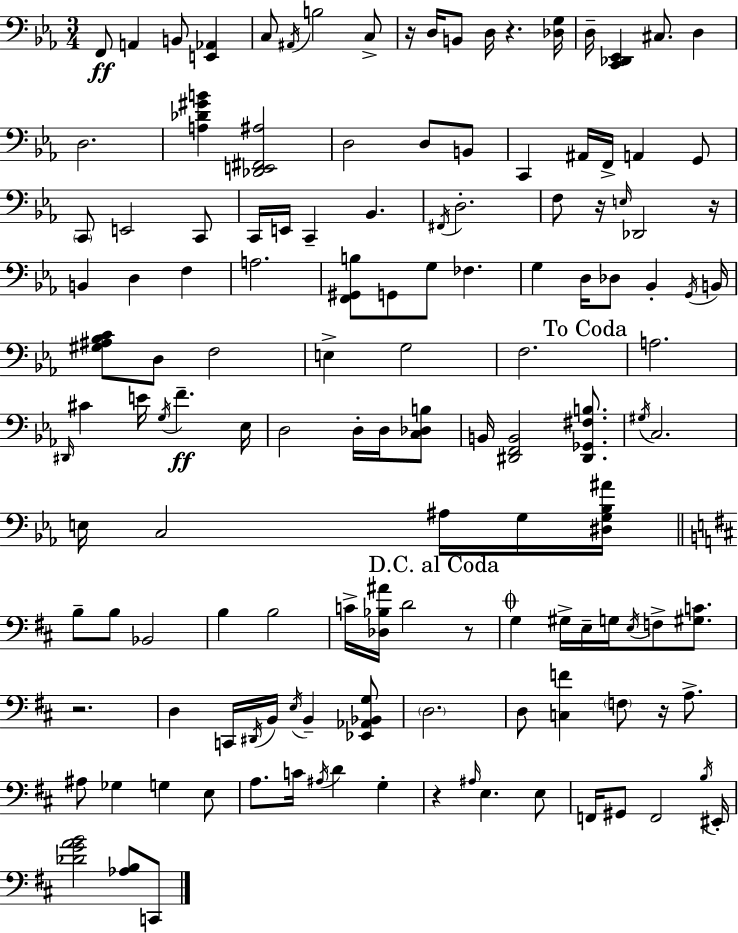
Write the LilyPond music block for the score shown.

{
  \clef bass
  \numericTimeSignature
  \time 3/4
  \key c \minor
  f,8\ff a,4 b,8 <e, aes,>4 | c8 \acciaccatura { ais,16 } b2 c8-> | r16 d16 b,8 d16 r4. <des g>16 | d16-- <c, des, ees,>4 cis8. d4 | \break d2. | <a des' gis' b'>4 <des, e, fis, ais>2 | d2 d8 b,8 | c,4 ais,16 f,16-> a,4 g,8 | \break \parenthesize c,8 e,2 c,8 | c,16 e,16 c,4-- bes,4. | \acciaccatura { fis,16 } d2.-. | f8 r16 \grace { e16 } des,2 r16 | \break b,4 d4 f4 | a2. | <f, gis, b>8 g,8 g8 fes4. | g4 d16 des8 bes,4-. \acciaccatura { g,16 } b,16 | \break <gis ais bes c'>8 d8 f2 | e4-> g2 | f2. | \once \override Score.RehearsalMark.break-visibility = #begin-of-line-invisible \once \override Score.RehearsalMark.self-alignment-X = #RIGHT \mark "To Coda" a2. | \break \grace { dis,16 } cis'4 e'16 \acciaccatura { g16 }\ff f'4.-- ees16 | d2 d16-. d16 <c des b>8 | b,16 <dis, f, b,>2 <dis, ges, fis b>8. | \acciaccatura { gis16 } c2. | \break e16 c2 ais16 g16 <dis g bes ais'>16 | \bar "||" \break \key b \minor b8-- b8 bes,2 | b4 b2 | c'16-> <des bes ais'>16 d'2 r8 | \once \override Score.RehearsalMark.break-visibility = #begin-of-line-invisible \once \override Score.RehearsalMark.self-alignment-X = #RIGHT \mark "D.C. al Coda" <>^\markup { \musicglyph "scripts.coda" } g4 gis16-> e16-- g16 \acciaccatura { e16 } f8-> <gis c'>8. | \break r2. | d4 c,16 \acciaccatura { dis,16 } b,16 \acciaccatura { e16 } b,4-- <ees, aes, bes, g>8 | \parenthesize d2. | d8 <c f'>4 \parenthesize f8 r16 a8.-> | \break ais8 ges4 g4 e8 | a8. c'16 \acciaccatura { ais16 } d'4 g4-. | r4 \grace { ais16 } e4. e8 | f,16 gis,8 f,2 \acciaccatura { b16 } eis,16-. | \break <des' g' a' b'>2 <aes b>8 c,8 | \bar "|."
}